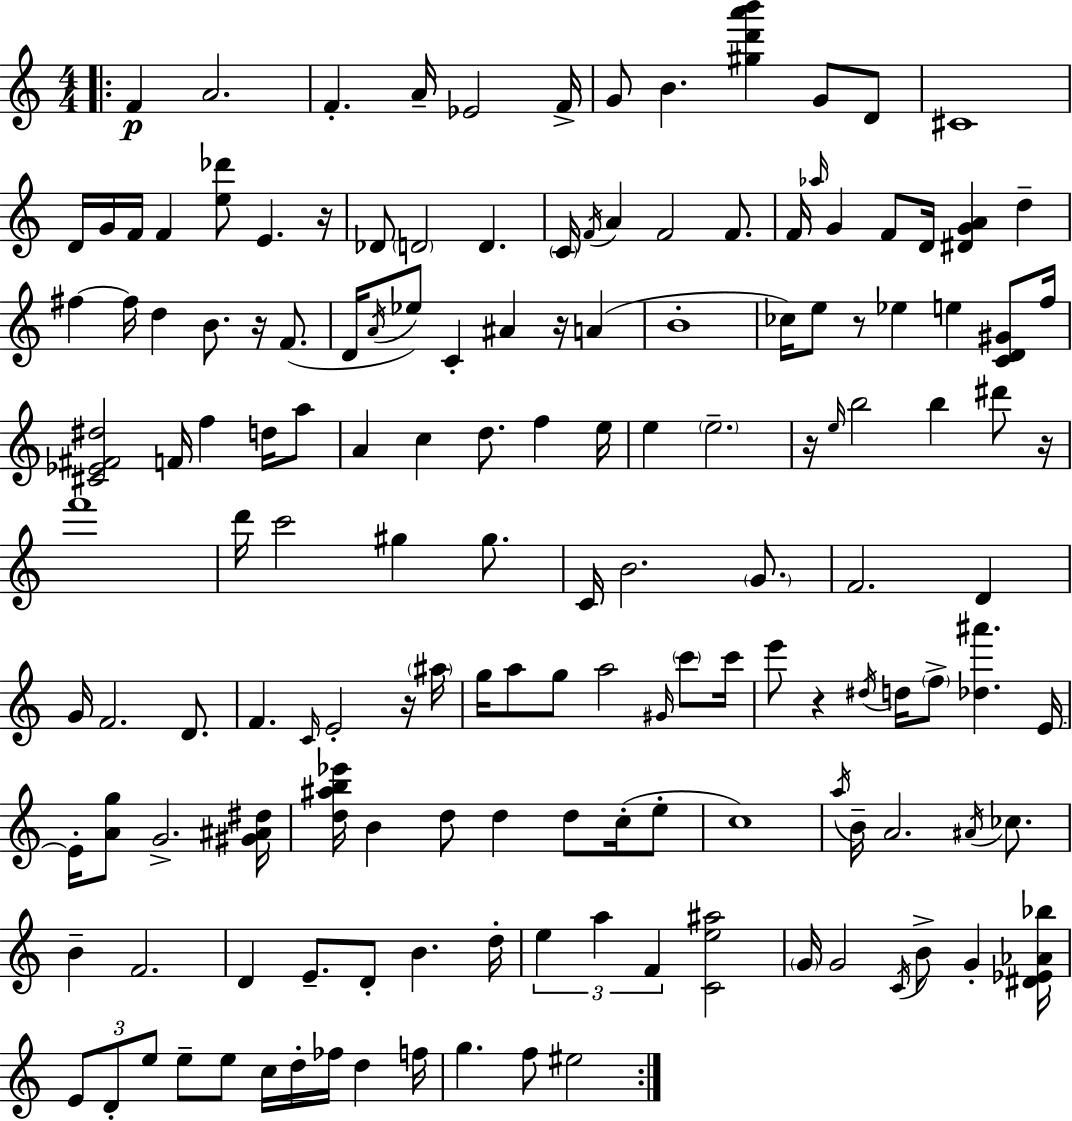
X:1
T:
M:4/4
L:1/8
K:C
|: !p!F2 A6 | .F3 !tenuto!A/2 _E4 !accent!F/2 | G B3 [^gd'a'b']2 =G D | ^C8 |
D/2 G/2 F/2 F2 [e_d'] E3 z/2 | _D =D4 =D3 | C/2 {/F/2} A2 F4 F3/2 | F/2 {_a/2} G2 F D/2 [^DG=A]2 !tenuto!=d2 |
^f2- ^f/2 d2 B3/2 z/2 (=F3/2 | D/2 {/A/2} _e) .C2 ^A2 z/2 (=A2 | .B8 | _c/2) e z _e2 =e2 [=CD^G] f/2 |
[^C_E^F^d]4 =F/2 =f2 =d/2 a | A2 c2 d3/2 f2 e/2 | e2 !tenuto!e6 | z/2 {e/2} b4 b2 ^d' z/2 |
f'8 | d'/2 c'4 ^g2 ^g3/2 | C/2 B6 G3/2 | F6 D2 |
G/2 F6 D3/2 | F3 {C/2} .E4 z/2 ^a/2 | g/2 a g a4 {^G/2} c' c'/2 | e' z2 {/^d/2} =d/2 !accent!f [_d^a']3 E/2- |
.E/2 [Ag] !accent!G6 [^G^A^d]/2 | [d^ab_e']/2 B2 d d2 d (.c/2 .=e | c8) | {/a/2} !tenuto!B/2 A6 {/^A/2} _c3/2 |
!tenuto!B2 F6 | D2 !tenuto!E3/2 .D B3 .d/2 | (3e2 a2 F2 [Ce^a]4 | G/2 G4 {/C/2} !accent!B .G2 [^D_E_A_b]/2 |
(3E .D e !tenuto!e e c/2 .d/2 _f/2 d2 =f/2 | g3 f ^e4 :|